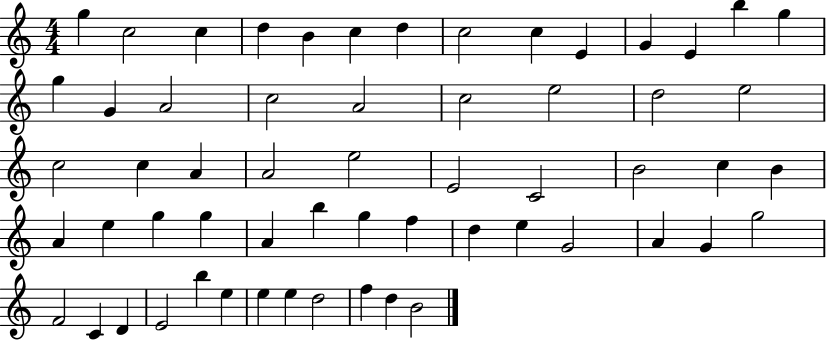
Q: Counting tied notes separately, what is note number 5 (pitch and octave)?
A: B4